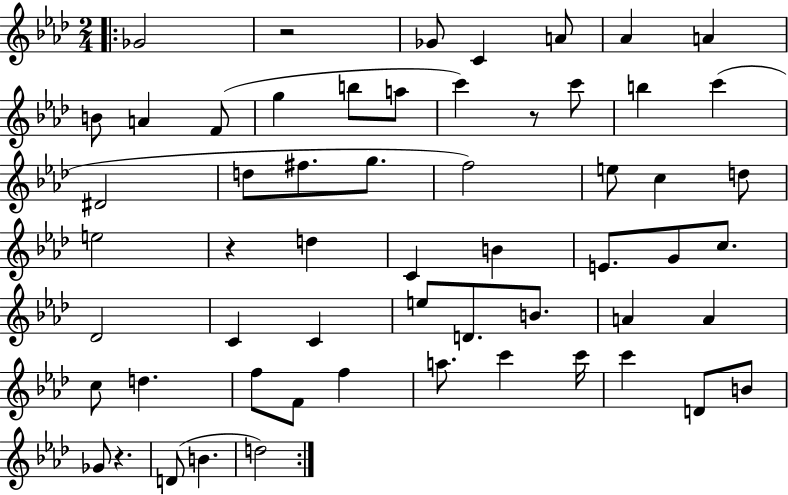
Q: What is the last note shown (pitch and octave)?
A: D5